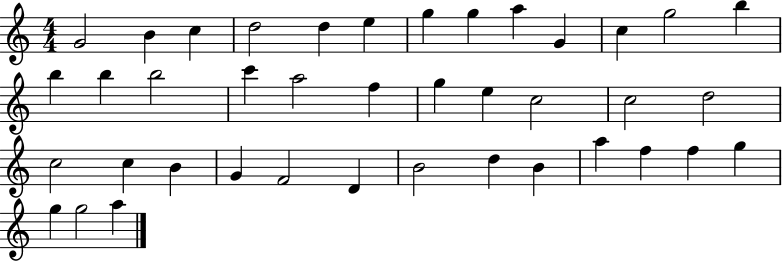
{
  \clef treble
  \numericTimeSignature
  \time 4/4
  \key c \major
  g'2 b'4 c''4 | d''2 d''4 e''4 | g''4 g''4 a''4 g'4 | c''4 g''2 b''4 | \break b''4 b''4 b''2 | c'''4 a''2 f''4 | g''4 e''4 c''2 | c''2 d''2 | \break c''2 c''4 b'4 | g'4 f'2 d'4 | b'2 d''4 b'4 | a''4 f''4 f''4 g''4 | \break g''4 g''2 a''4 | \bar "|."
}